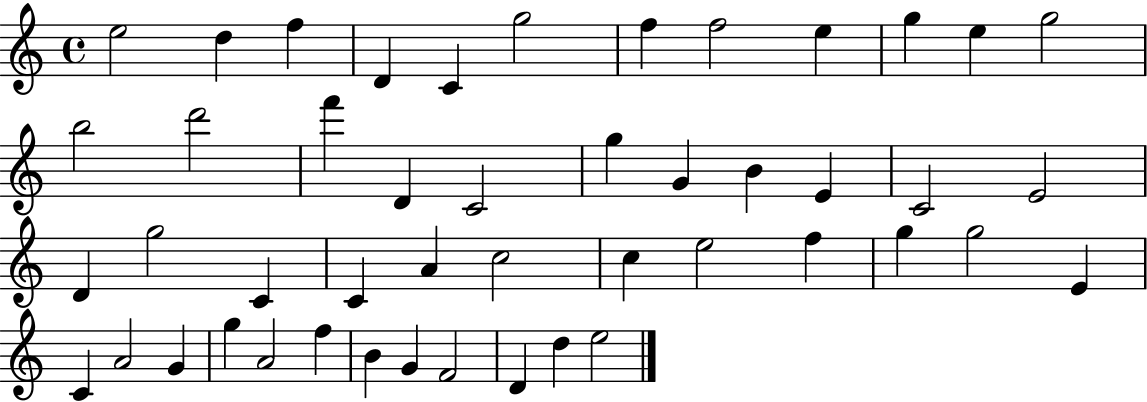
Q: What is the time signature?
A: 4/4